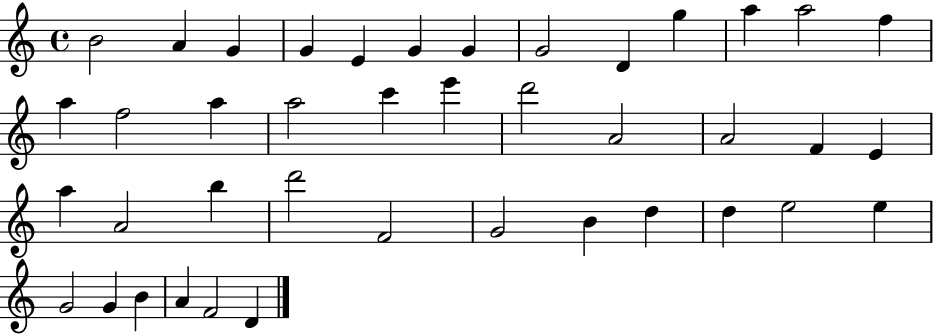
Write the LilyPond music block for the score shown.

{
  \clef treble
  \time 4/4
  \defaultTimeSignature
  \key c \major
  b'2 a'4 g'4 | g'4 e'4 g'4 g'4 | g'2 d'4 g''4 | a''4 a''2 f''4 | \break a''4 f''2 a''4 | a''2 c'''4 e'''4 | d'''2 a'2 | a'2 f'4 e'4 | \break a''4 a'2 b''4 | d'''2 f'2 | g'2 b'4 d''4 | d''4 e''2 e''4 | \break g'2 g'4 b'4 | a'4 f'2 d'4 | \bar "|."
}